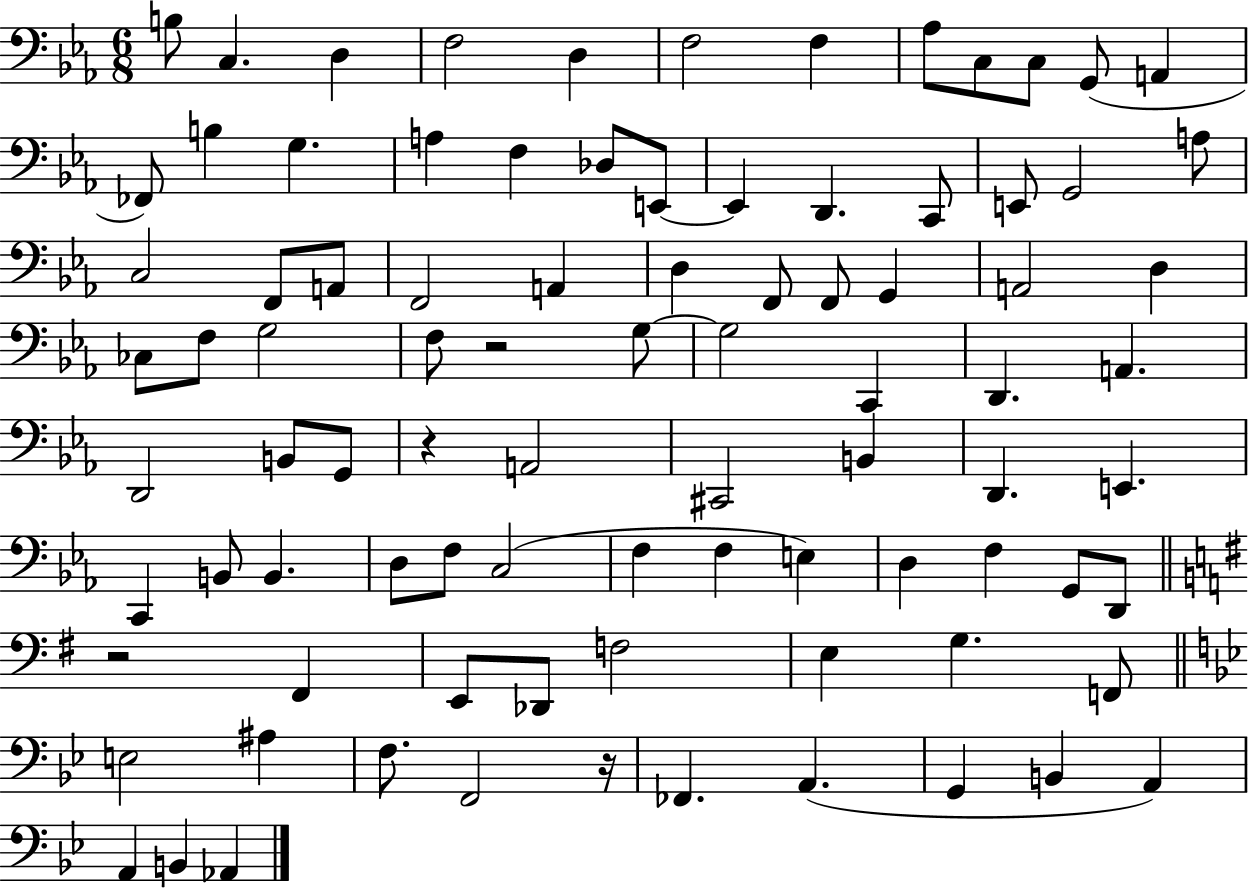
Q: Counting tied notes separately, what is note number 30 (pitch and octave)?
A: A2